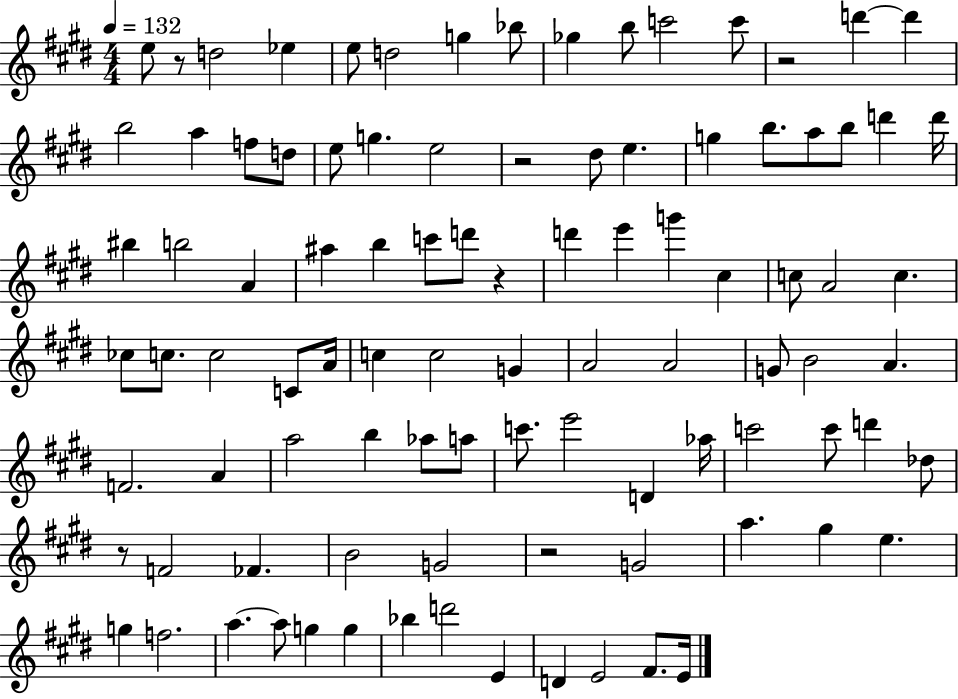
{
  \clef treble
  \numericTimeSignature
  \time 4/4
  \key e \major
  \tempo 4 = 132
  e''8 r8 d''2 ees''4 | e''8 d''2 g''4 bes''8 | ges''4 b''8 c'''2 c'''8 | r2 d'''4~ d'''4 | \break b''2 a''4 f''8 d''8 | e''8 g''4. e''2 | r2 dis''8 e''4. | g''4 b''8. a''8 b''8 d'''4 d'''16 | \break bis''4 b''2 a'4 | ais''4 b''4 c'''8 d'''8 r4 | d'''4 e'''4 g'''4 cis''4 | c''8 a'2 c''4. | \break ces''8 c''8. c''2 c'8 a'16 | c''4 c''2 g'4 | a'2 a'2 | g'8 b'2 a'4. | \break f'2. a'4 | a''2 b''4 aes''8 a''8 | c'''8. e'''2 d'4 aes''16 | c'''2 c'''8 d'''4 des''8 | \break r8 f'2 fes'4. | b'2 g'2 | r2 g'2 | a''4. gis''4 e''4. | \break g''4 f''2. | a''4.~ a''8 g''4 g''4 | bes''4 d'''2 e'4 | d'4 e'2 fis'8. e'16 | \break \bar "|."
}